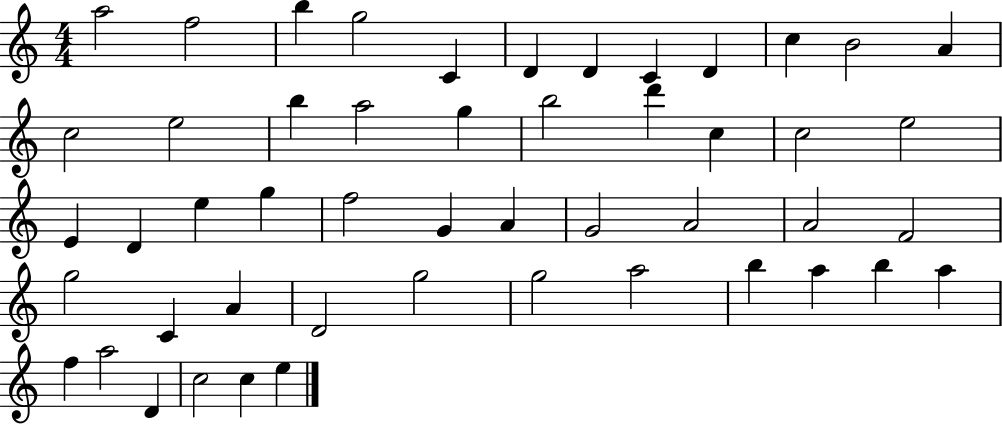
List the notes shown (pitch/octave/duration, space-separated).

A5/h F5/h B5/q G5/h C4/q D4/q D4/q C4/q D4/q C5/q B4/h A4/q C5/h E5/h B5/q A5/h G5/q B5/h D6/q C5/q C5/h E5/h E4/q D4/q E5/q G5/q F5/h G4/q A4/q G4/h A4/h A4/h F4/h G5/h C4/q A4/q D4/h G5/h G5/h A5/h B5/q A5/q B5/q A5/q F5/q A5/h D4/q C5/h C5/q E5/q